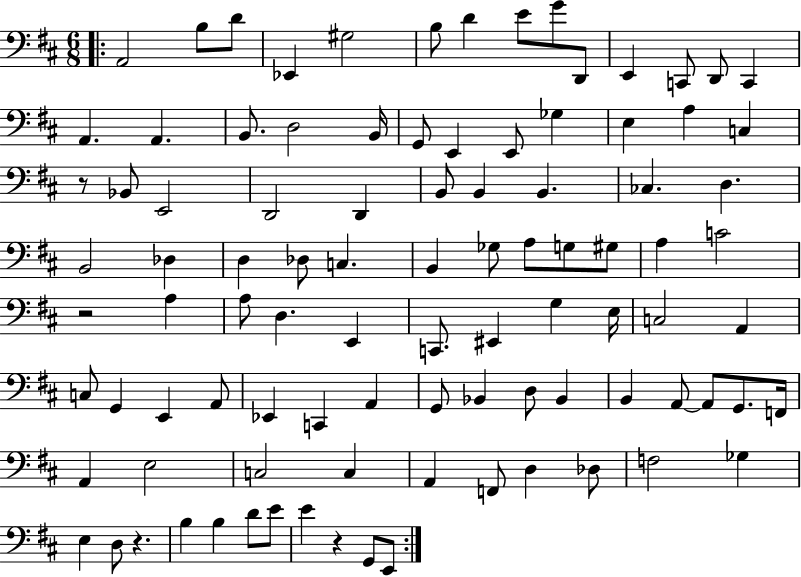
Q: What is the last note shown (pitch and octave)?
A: E2